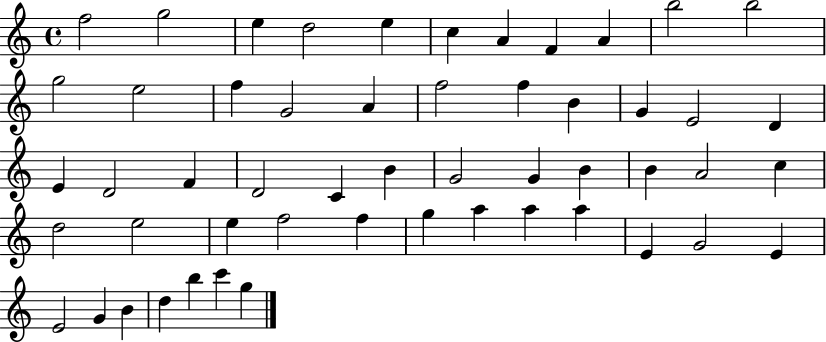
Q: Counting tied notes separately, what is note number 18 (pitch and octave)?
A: F5